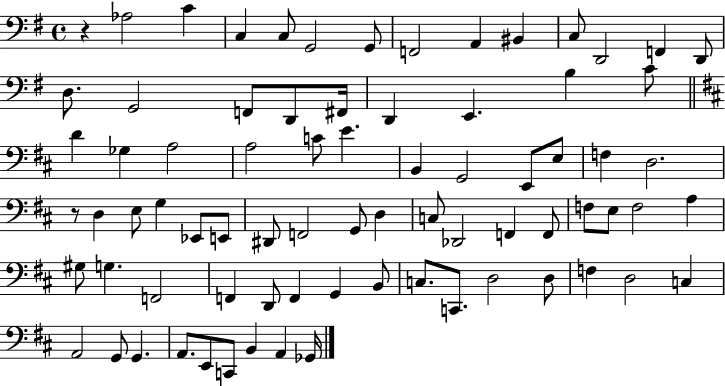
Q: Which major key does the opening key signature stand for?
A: G major